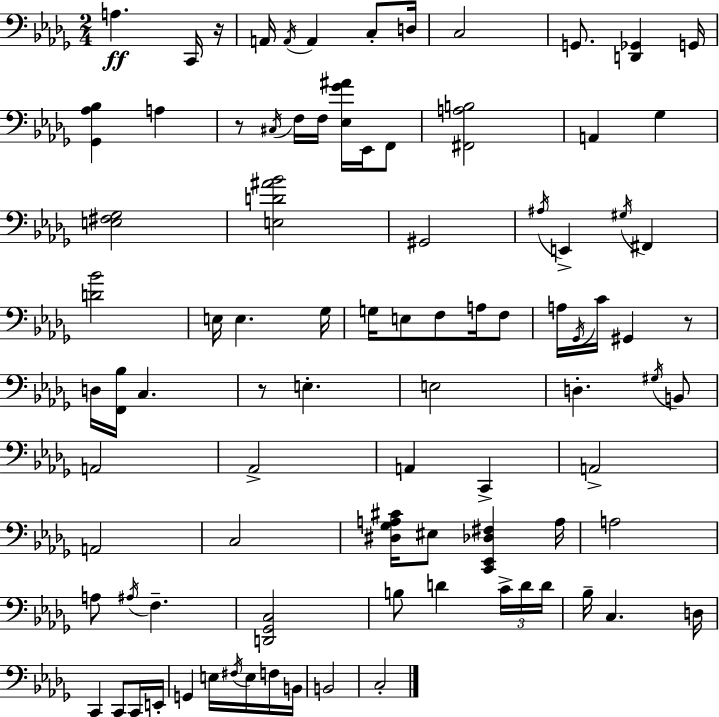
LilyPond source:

{
  \clef bass
  \numericTimeSignature
  \time 2/4
  \key bes \minor
  a4.\ff c,16 r16 | a,16 \acciaccatura { a,16 } a,4 c8-. d16 | c2 | g,8. <d, ges,>4 g,16 | \break <ges, aes bes>4 a4 | r8 \acciaccatura { cis16 } f16 f16 <ees ges' ais'>16 ees,16 f,8 | <fis, a b>2 | a,4 ges4 | \break <e fis ges>2 | <e d' ais' bes'>2 | gis,2 | \acciaccatura { ais16 } e,4-> \acciaccatura { gis16 } fis,4 | \break <d' bes'>2 | e16 e4. ges16 | g16 e8 f8 a16 f8 | a16 \acciaccatura { ges,16 } c'16 gis,4 r8 | \break d16 <f, bes>16 c4. | r8 e4.-. | e2 | d4.-. \acciaccatura { gis16 } b,8 | \break a,2 | aes,2-> | a,4 c,4-> | a,2-> | \break a,2 | c2 | <dis ges a cis'>16 eis8 <c, ees, des fis>4 a16 | a2 | \break a8 \acciaccatura { ais16 } f4.-- | <d, ges, c>2 | b8 d'4 \tuplet 3/2 { c'16-> d'16 d'16 } | bes16-- c4. d16 | \break c,4 c,8 c,16 e,16-. | g,4 e16 \acciaccatura { fis16 } e16 f16 b,16 | b,2 | c2-. | \break \bar "|."
}